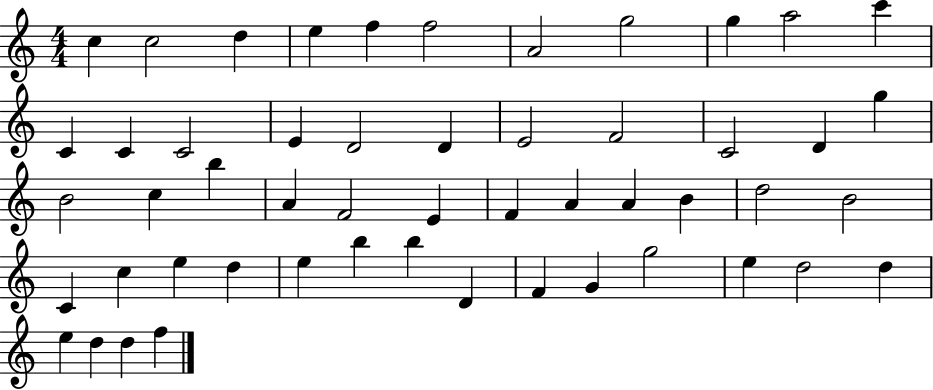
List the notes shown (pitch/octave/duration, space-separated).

C5/q C5/h D5/q E5/q F5/q F5/h A4/h G5/h G5/q A5/h C6/q C4/q C4/q C4/h E4/q D4/h D4/q E4/h F4/h C4/h D4/q G5/q B4/h C5/q B5/q A4/q F4/h E4/q F4/q A4/q A4/q B4/q D5/h B4/h C4/q C5/q E5/q D5/q E5/q B5/q B5/q D4/q F4/q G4/q G5/h E5/q D5/h D5/q E5/q D5/q D5/q F5/q